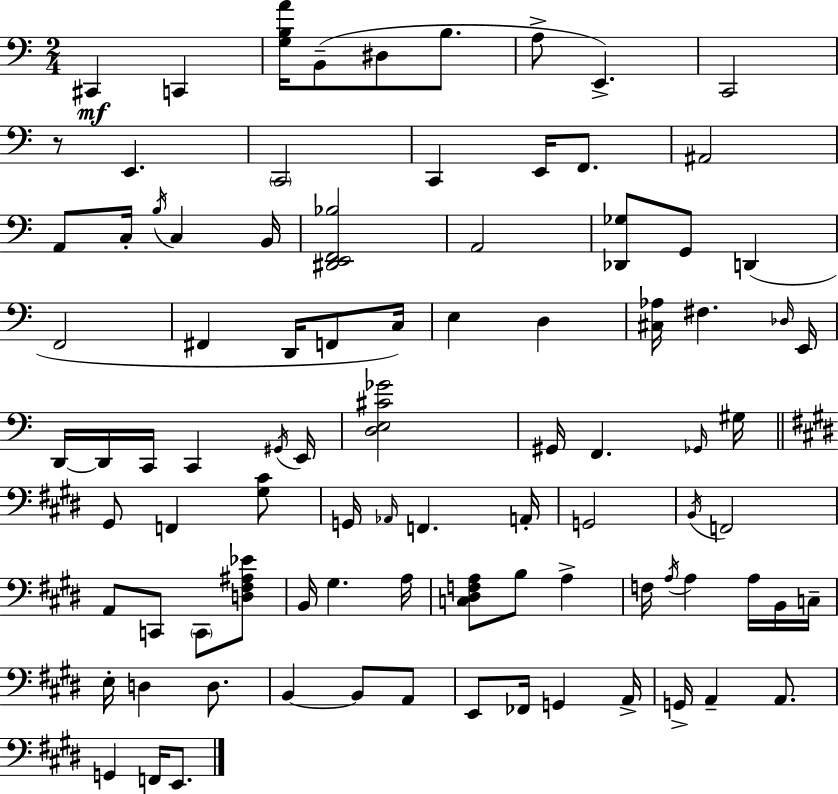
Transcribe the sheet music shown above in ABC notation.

X:1
T:
M:2/4
L:1/8
K:Am clef=bass
!mf!^C,,2 =C,,2 | [G,B,A]/2 (!tenuto!B,, ^D, B,3/2 | !accent!A, !accent!E,,3) | C,,4 |
z E,,3 | C,,4 | C,,2 E,,/2 F,,3/2 | ^A,,4 |
A,, .C,/2 {/B,/2} C,2 B,,/2 | [^D,,E,,F,,_B,]4 | A,,4 | [_D,,_G,] =G,, (=D,,2 |
F,,4 | ^F,,2 D,,/2 =F,, C,/2) | E,2 D,2 | [^C,_A,]/2 ^F,3 {_D,/2} E,,/2 |
D,,/2- D,,/2 C,,/2 C,,2 {/^G,,/2} E,,/2 | [D,E,^C_G]4 | ^G,,/2 F,,3 {_G,,/2} ^G,/2 ||
K:E clef=bass
G,, =F,,2 [G,C] | =G,,/2 {_A,,/2} =F,,3 .=A,,/2 | =G,,4 | {/B,,/2} =F,,4 |
A,, =C,, =C,, [=D,F,^A,_E] | B,,/2 G,3 A,/2 | [=C,D,=F,A,] B, !accent!A,2 | =F,/2 {/A,/2} A,2 A,/2 B,,/2 !tenuto!=C,/2 |
.E,/2 =D,2 =D,3/2 | B,,2- B,, A,, | E,, _F,,/2 =G,,2 !accent!A,,/2 | !accent!=G,,/2 !tenuto!A,,2 A,,3/2 |
=G,,2 =F,,/2 E,,3/2 |]